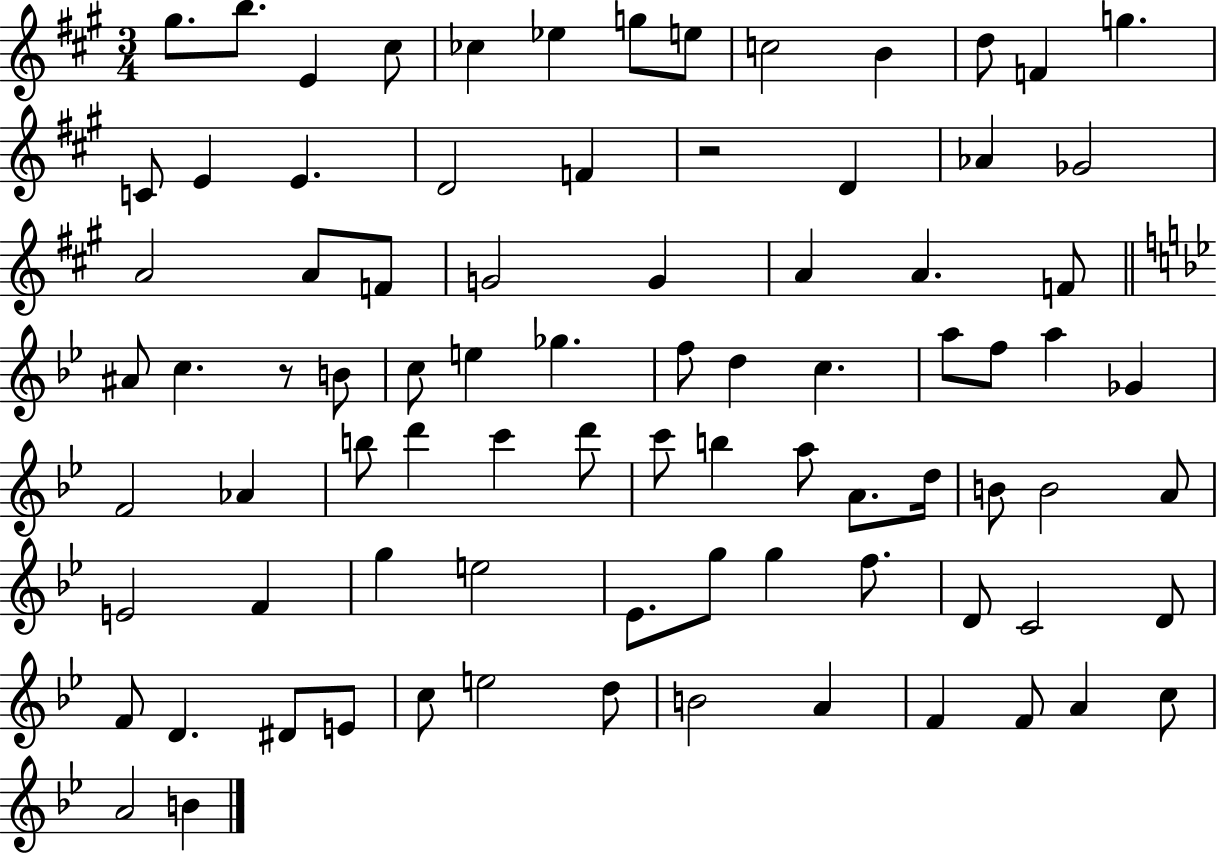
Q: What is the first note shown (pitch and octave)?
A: G#5